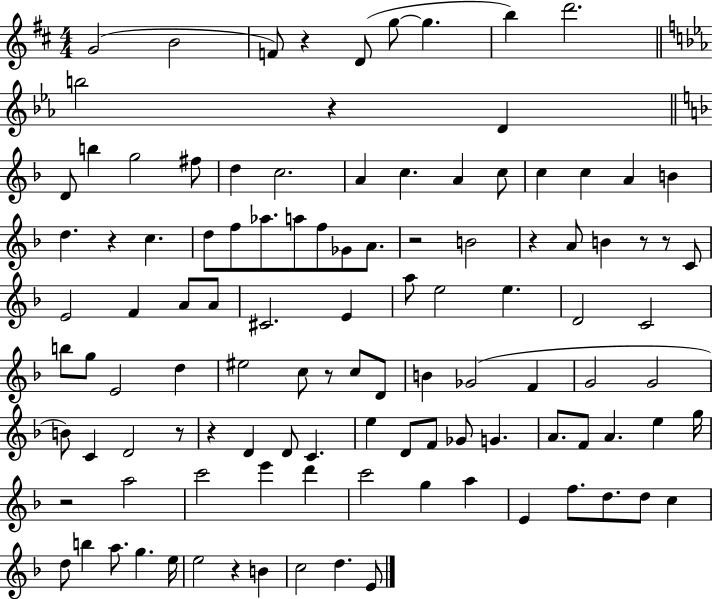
{
  \clef treble
  \numericTimeSignature
  \time 4/4
  \key d \major
  g'2( b'2 | f'8) r4 d'8( g''8~ g''4. | b''4) d'''2. | \bar "||" \break \key ees \major b''2 r4 d'4 | \bar "||" \break \key f \major d'8 b''4 g''2 fis''8 | d''4 c''2. | a'4 c''4. a'4 c''8 | c''4 c''4 a'4 b'4 | \break d''4. r4 c''4. | d''8 f''8 aes''8. a''8 f''8 ges'8 a'8. | r2 b'2 | r4 a'8 b'4 r8 r8 c'8 | \break e'2 f'4 a'8 a'8 | cis'2. e'4 | a''8 e''2 e''4. | d'2 c'2 | \break b''8 g''8 e'2 d''4 | eis''2 c''8 r8 c''8 d'8 | b'4 ges'2( f'4 | g'2 g'2 | \break b'8) c'4 d'2 r8 | r4 d'4 d'8 c'4. | e''4 d'8 f'8 ges'8 g'4. | a'8. f'8 a'4. e''4 g''16 | \break r2 a''2 | c'''2 e'''4 d'''4 | c'''2 g''4 a''4 | e'4 f''8. d''8. d''8 c''4 | \break d''8 b''4 a''8. g''4. e''16 | e''2 r4 b'4 | c''2 d''4. e'8 | \bar "|."
}